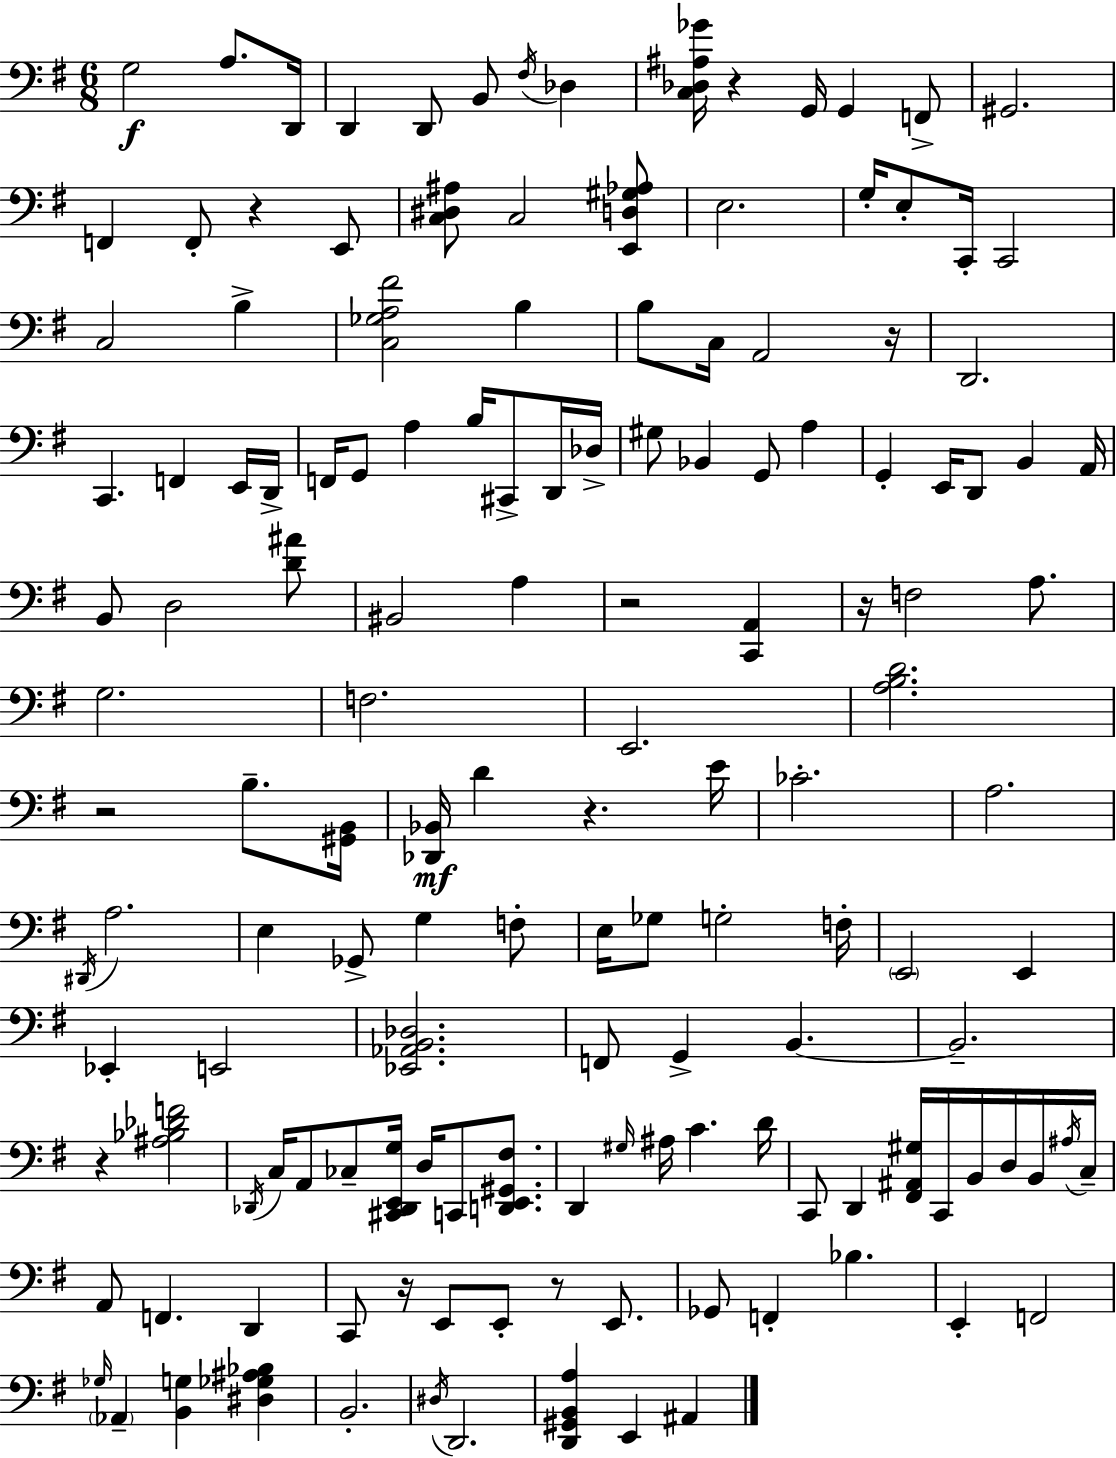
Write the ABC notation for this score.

X:1
T:
M:6/8
L:1/8
K:G clef=bass
!f!G,4 A,3/2 D,,/2 | D,,2 D,, B,, {/F,/2} _D,2 | [C,_D,^A,_G]/2 z2 =G,,/2 =G,,2 !accent!=F,, | ^G,,6 |
=F,,2 .=F,, z2 E,, | [C,^D,^A,] C,4 [E,,=D,^G,_A,] | E,6 | .G,/2 .E, .C,,/2 C,,4 |
C,4 !accent!B,2 | [C,_G,A,F]4 B,2 | B, C,/2 A,,4 z/2 | D,,6 |
C,,3 =F,,2 E,,/2 !accent!D,,/2 | =F,,/2 G,, A,2 B,/2 !accent!^C,, D,,/2 !accent!_D,/2 | ^G, _B,,2 =G,, A,2 | .G,,2 E,,/2 D,, B,,2 A,,/2 |
B,, D,4 [D^A] | ^B,,4 A,2 | z4 [C,,A,,]2 | z/2 =F,4 A,3/2 |
G,6 | =F,6 | E,,6 | [A,B,D]6 |
z4 !tenuto!B,3/2 [^G,,B,,]/2 | !mf![_D,,_B,,]/2 =D2 z3 E/2 | ._C6 | A,6 |
{/^D,,/2} A,6 | E,2 !accent!_G,, =G,2 .=F, | E,/2 _G, .=G,4 .=F,/2 | E,,4 E,,2 |
._E,,2 =E,,4 | [_E,,_A,,B,,_D,]6 | =F,, !accent!G,,2 B,,3- | !tenuto!B,,6 |
z2 [^A,_B,_D=F]4 | {/_D,,/2} C,/2 A,, !tenuto!_C, [^C,,_D,,E,,G,]/2 =D,/2 =C,, [=D,,E,,^G,,F,]3/2 | D,,2 {^G,/2} ^A,/2 C3 D/2 | C,, D,,2 [F,,^A,,^G,]/2 C,,/2 B,,/2 D,/2 B,,/2 {/^A,/2} !tenuto!C,/2 |
A,, =F,,3 D,,2 | C,, z/2 E,, .E,, z E,,3/2 | _G,, .=F,,2 _B,3 | .E,,2 =F,,4 |
{_G,/2} !tenuto!_A,,2 [B,,=G,]2 [^D,_G,^A,_B,]2 | .B,,6 | {/^D,/2} =D,,6 | [D,,^G,,B,,A,]2 E,,2 ^A,,2 |]